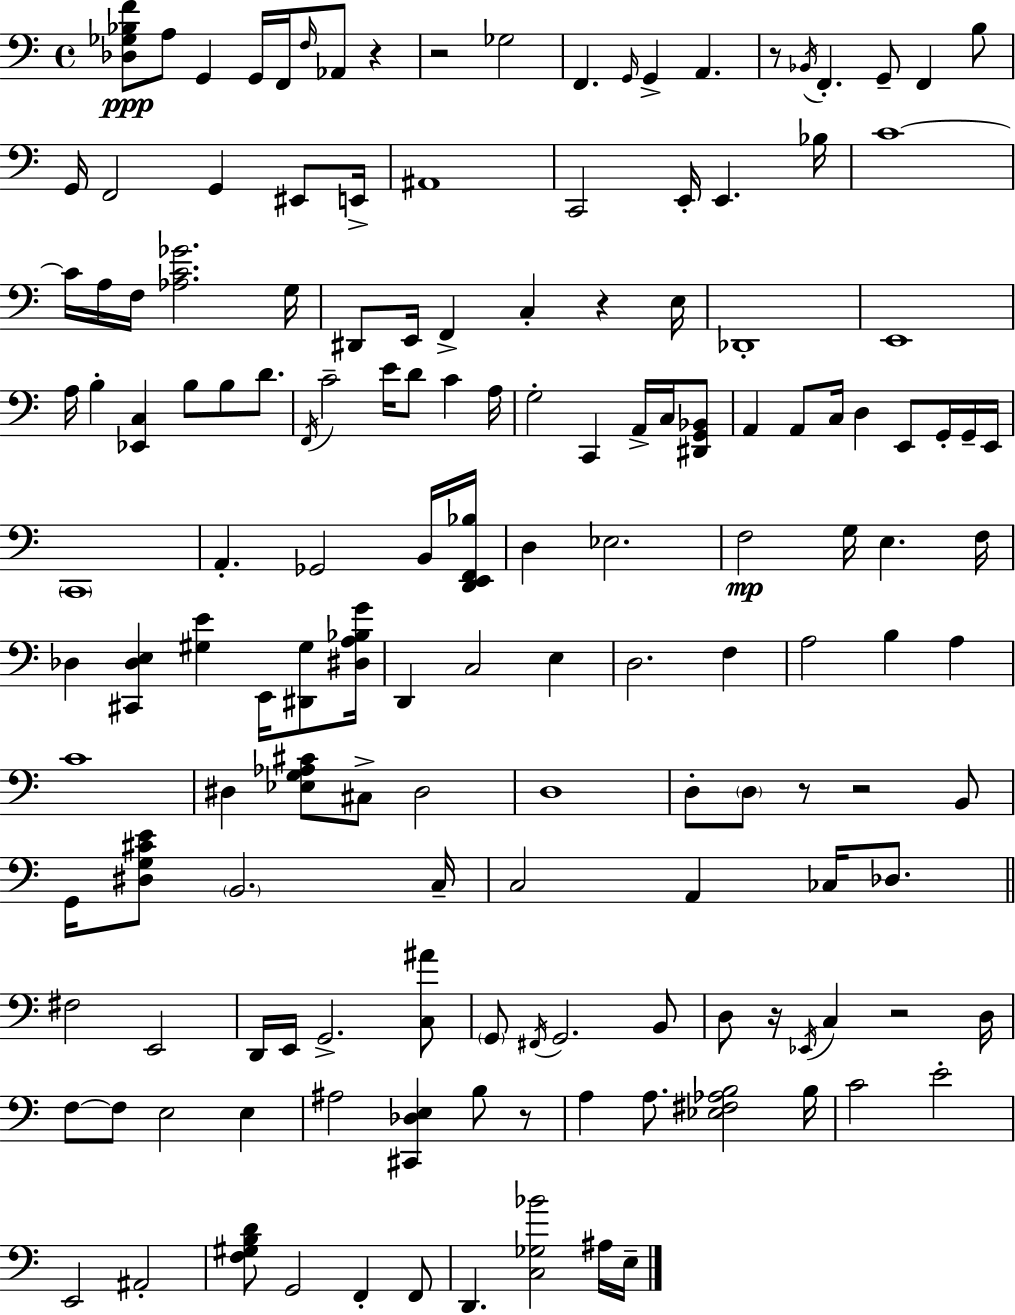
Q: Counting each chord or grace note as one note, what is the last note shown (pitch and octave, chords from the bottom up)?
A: E3